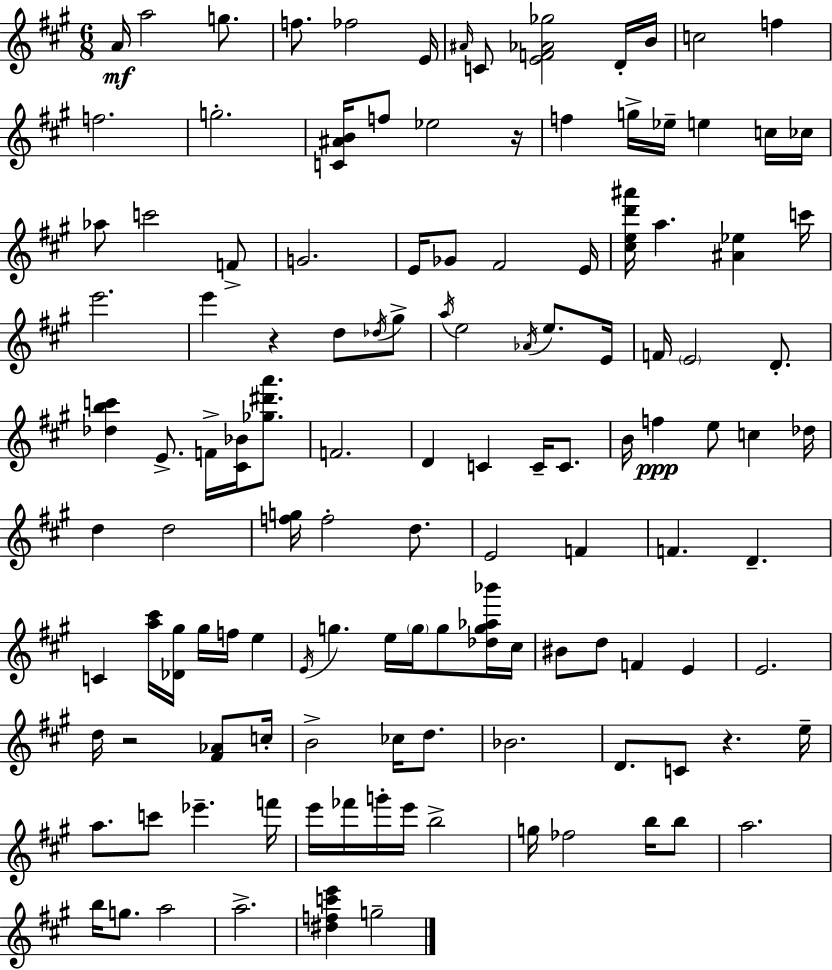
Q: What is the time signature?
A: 6/8